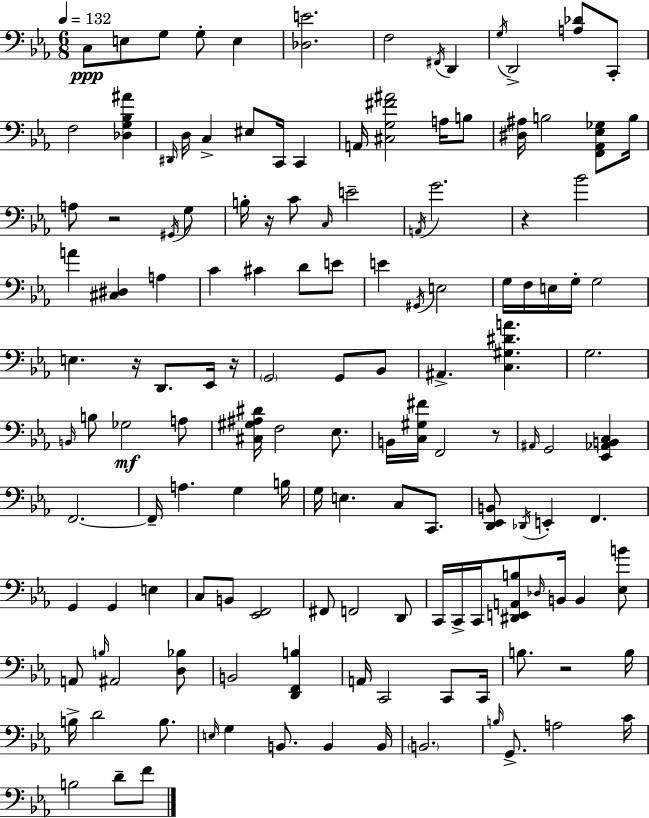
C3/e E3/e G3/e G3/e E3/q [Db3,E4]/h. F3/h {F#2/s} D2/q {G3/s} D2/h [A3,Db4]/e C2/e F3/h [Db3,G3,Bb3,A#4]/q {D#2/s} D3/s C3/q E#3/e C2/s C2/q A2/s [C#3,G3,F#4,A#4]/h A3/s B3/e [D#3,A#3]/s B3/h [F2,Ab2,Eb3,Gb3]/e B3/s A3/e R/h {G#2/s} G3/e B3/s R/s C4/e {C3/s} E4/h {A2/s} G4/h. R/q Bb4/h A4/q [C#3,D#3]/q A3/q C4/q C#4/q D4/e E4/e E4/q {G#2/s} E3/h G3/s F3/s E3/s G3/s G3/h E3/q. R/s D2/e. Eb2/s R/s G2/h G2/e Bb2/e A#2/q. [C3,G#3,D#4,A4]/q. G3/h. {B2/s} B3/e Gb3/h A3/e [C#3,G#3,A#3,D#4]/s F3/h Eb3/e. B2/s [C3,G#3,F#4]/s F2/h R/e {A#2/s} G2/h [Eb2,Ab2,B2,C3]/q F2/h. F2/s A3/q. G3/q B3/s G3/s E3/q. C3/e C2/e. [D2,Eb2,B2]/e {Db2/s} E2/q F2/q. G2/q G2/q E3/q C3/e B2/e [Eb2,F2]/h F#2/e F2/h D2/e C2/s C2/s C2/s [D#2,E2,A2,B3]/e {Db3/s} B2/s B2/q [Eb3,B4]/e A2/e {B3/s} A#2/h [D3,Bb3]/e B2/h [D2,F2,B3]/q A2/s C2/h C2/e C2/s B3/e. R/h B3/s B3/s D4/h B3/e. {E3/s} G3/q B2/e. B2/q B2/s B2/h. {B3/s} G2/e. A3/h C4/s B3/h D4/e F4/e